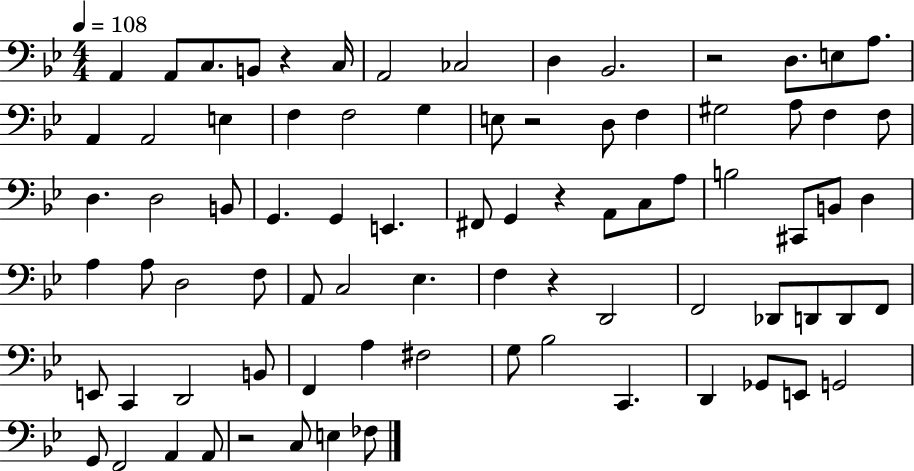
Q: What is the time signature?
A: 4/4